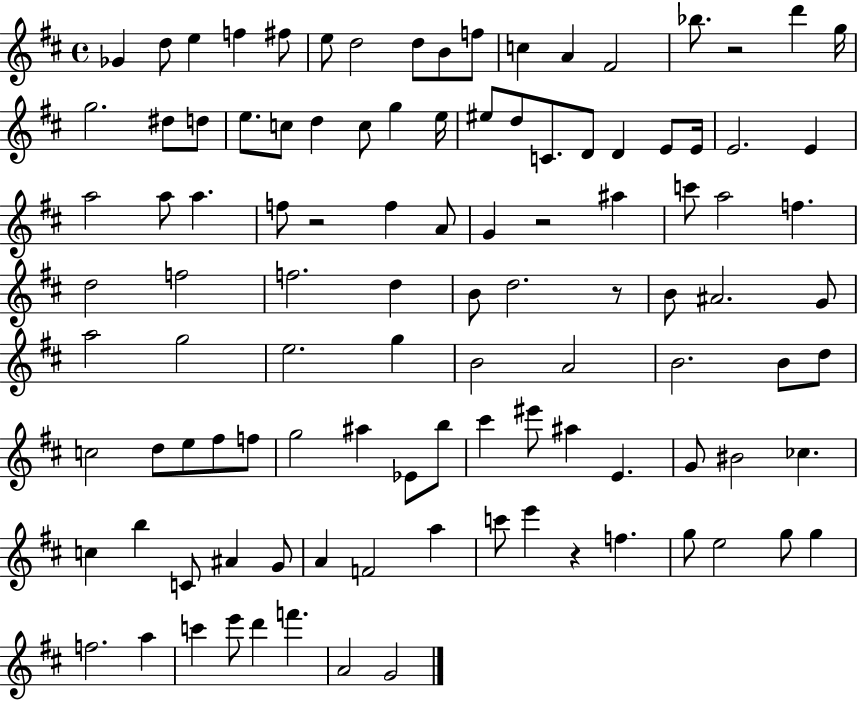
Gb4/q D5/e E5/q F5/q F#5/e E5/e D5/h D5/e B4/e F5/e C5/q A4/q F#4/h Bb5/e. R/h D6/q G5/s G5/h. D#5/e D5/e E5/e. C5/e D5/q C5/e G5/q E5/s E#5/e D5/e C4/e. D4/e D4/q E4/e E4/s E4/h. E4/q A5/h A5/e A5/q. F5/e R/h F5/q A4/e G4/q R/h A#5/q C6/e A5/h F5/q. D5/h F5/h F5/h. D5/q B4/e D5/h. R/e B4/e A#4/h. G4/e A5/h G5/h E5/h. G5/q B4/h A4/h B4/h. B4/e D5/e C5/h D5/e E5/e F#5/e F5/e G5/h A#5/q Eb4/e B5/e C#6/q E#6/e A#5/q E4/q. G4/e B#4/h Cb5/q. C5/q B5/q C4/e A#4/q G4/e A4/q F4/h A5/q C6/e E6/q R/q F5/q. G5/e E5/h G5/e G5/q F5/h. A5/q C6/q E6/e D6/q F6/q. A4/h G4/h